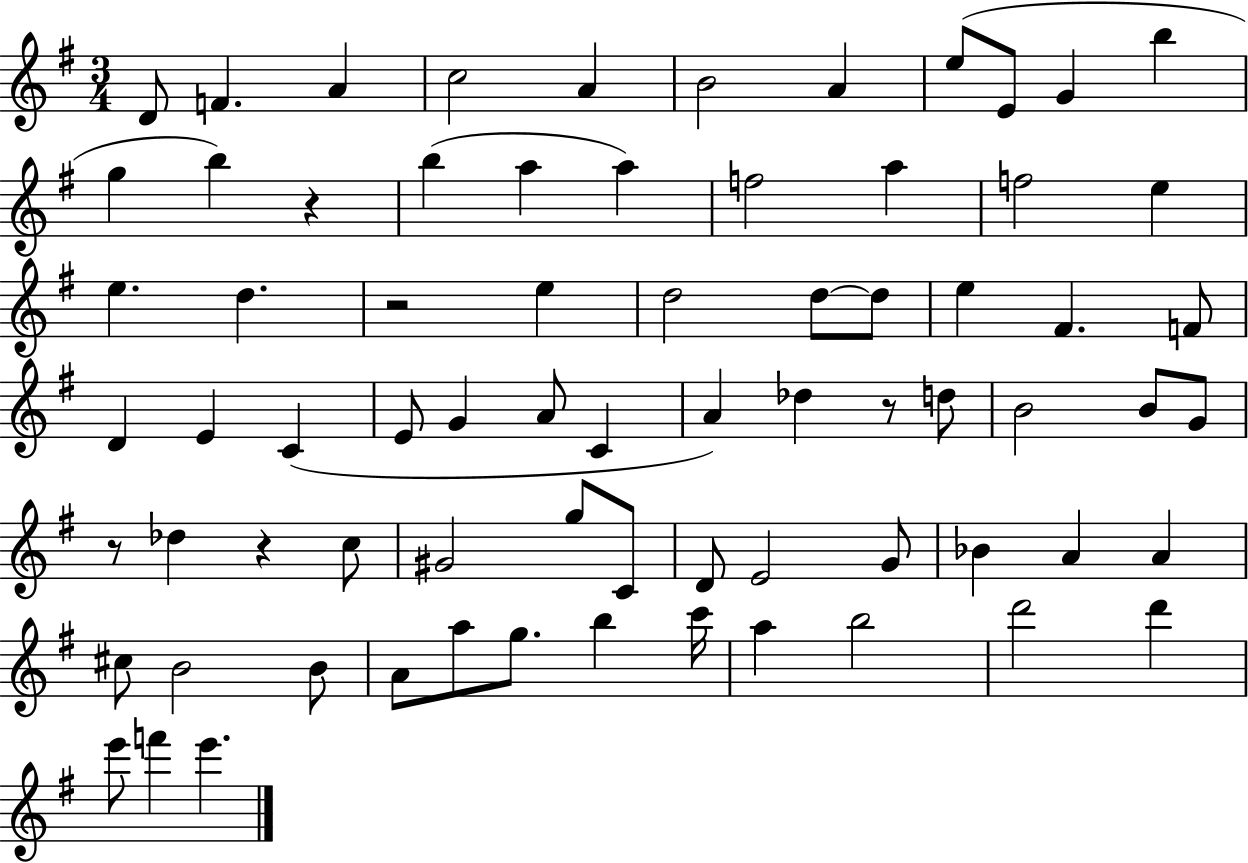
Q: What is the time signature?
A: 3/4